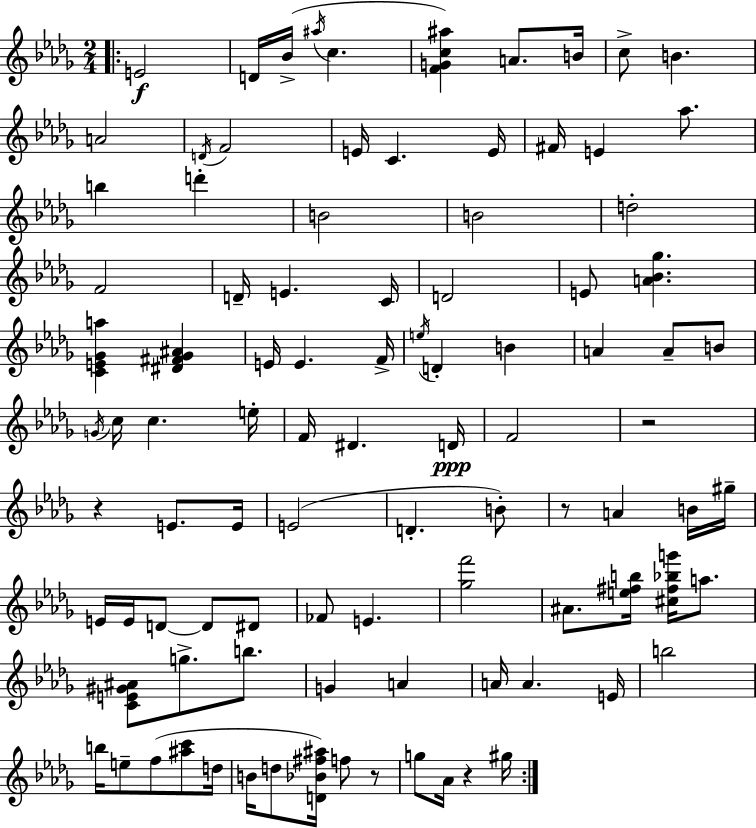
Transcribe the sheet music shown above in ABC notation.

X:1
T:
M:2/4
L:1/8
K:Bbm
|: !f!=E4 | =D/2 (!accent!B/2 {/^a/2} c3 | [F=Gc^a]2) =A3/2 =B/2 | !accent!c =B3 |
=A4 | {/=D/2} F4 | =E/2 C3 =E/2 | ^F/2 =E2 a3/2 |
=b2 .=d'2 | =B4 | =B4 | .=d4 |
F4 | !tenuto!=D/2 =E3 C/2 | =D4 | =E [=ABg]3 |
[C=EG=a]2 [^D^FG^A]2 | =E/2 =E3 !accent!F/2 | {/=e/2} .=D2 =B2 | =A2 !tenuto!=A =B |
{/=G/2} c/2 c3 .=e/2 | F/2 ^D3 !ppp!=D/2 | F4 | z4 |
z2 =E3/2 =E/2 | (=E4 | .=D3 .=B) | z =A2 =B/2 !tenuto!^g/2 |
=E/2 =E/2 =D- =D ^D | _F =E3 | [gf']4 | ^A3/2 [=e^f=b]/2 [^c^f_b=g']/2 =a3/2 |
[C=E^G^A] !accent!=g3/2 =b3/2 | =G2 =A2 | =A/2 =A3 =E/2 | =b4 |
=b/2 !tenuto!=e (f [^ac'] =d/2 | =B/2 =d [=D_B^f^a]/2) =f z | =g A/2 z2 ^g/2 :|